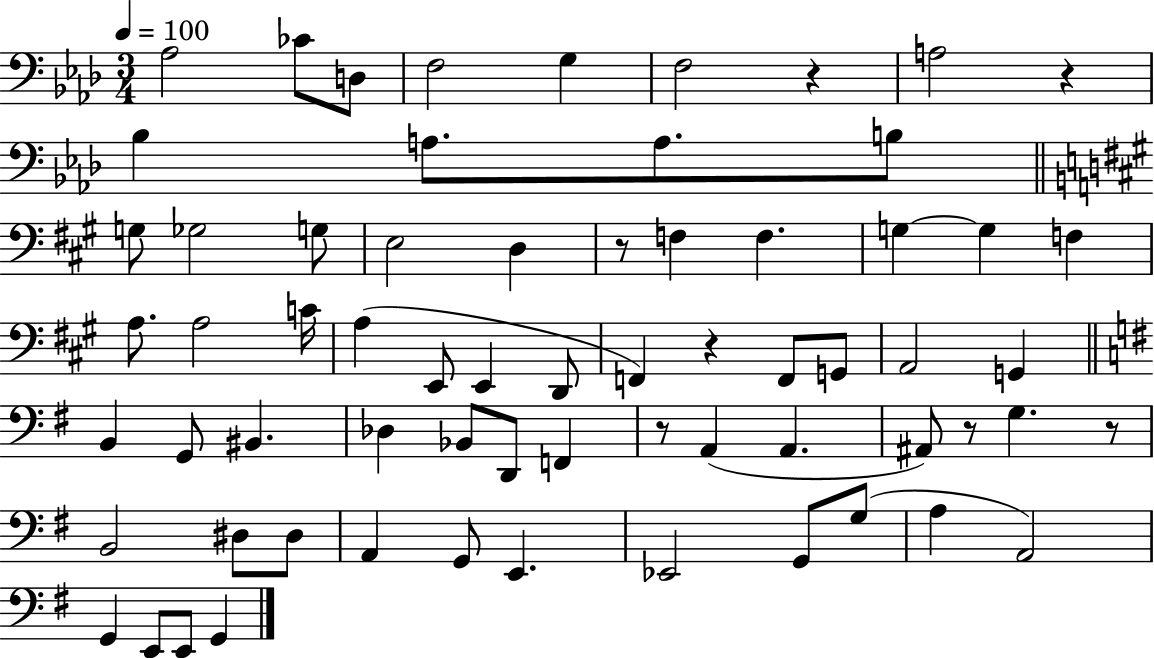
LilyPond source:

{
  \clef bass
  \numericTimeSignature
  \time 3/4
  \key aes \major
  \tempo 4 = 100
  aes2 ces'8 d8 | f2 g4 | f2 r4 | a2 r4 | \break bes4 a8. a8. b8 | \bar "||" \break \key a \major g8 ges2 g8 | e2 d4 | r8 f4 f4. | g4~ g4 f4 | \break a8. a2 c'16 | a4( e,8 e,4 d,8 | f,4) r4 f,8 g,8 | a,2 g,4 | \break \bar "||" \break \key g \major b,4 g,8 bis,4. | des4 bes,8 d,8 f,4 | r8 a,4( a,4. | ais,8) r8 g4. r8 | \break b,2 dis8 dis8 | a,4 g,8 e,4. | ees,2 g,8 g8( | a4 a,2) | \break g,4 e,8 e,8 g,4 | \bar "|."
}